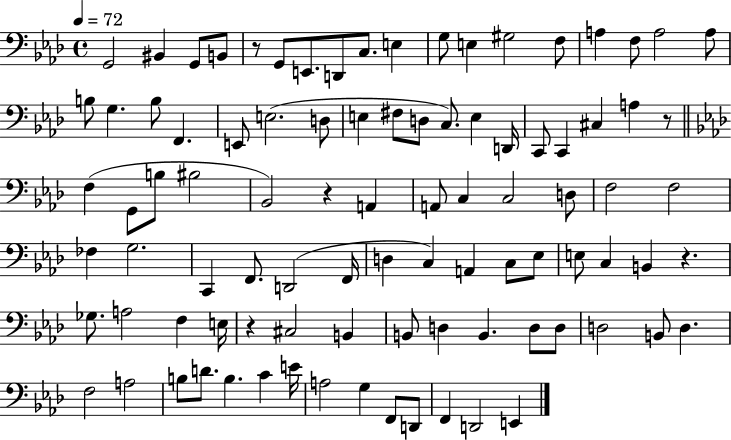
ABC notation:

X:1
T:
M:C
L:1/8
Q:1/4=72
K:Ab clef=bass
G,,4 ^B,,2 G,, =B,, | z G,, =E,,3/2 =D,, C,3/2 =E,2 | G, =E,2 ^G,4 F, | =A,2 F, =A,4 =A, |
=B, G,3 =B, F,,3 | =E,, (=E,6 =D, | =E,2 ^F, =D, C,3/2) =E,2 =D,,/2 | C,, C,,2 ^C,2 =A,2 z ||
K:Fm clef=bass
(F,2 G,, =B, ^B,4 | B,,4) z2 =A,,2 | =A,, C,2 C,4 =D, | F,4 F,4 |
_F,2 G,6 | C,,2 F,,3/2 (=D,,4 F,,/2 | =D,2 C,2) =A,,2 C, E, | =E, C,2 =B,,2 z3 |
_G,3/2 =A,4 F,2 =E,/2 | z2 ^C,4 =B,,2 | =B,, =D,2 =B,,3 =D, =D, | =D,4 =B,, =D,3 |
F,4 =A,4 | =B, =D3/2 =B,3 C2 =E/2 | =A,4 G,2 F,, =D,, | F,,2 =D,,4 =E,,2 |]